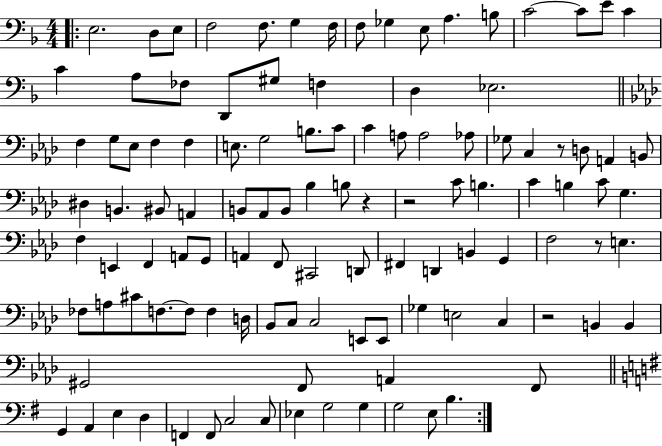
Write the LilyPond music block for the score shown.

{
  \clef bass
  \numericTimeSignature
  \time 4/4
  \key f \major
  \repeat volta 2 { \bar ".|:" e2. d8 e8 | f2 f8. g4 f16 | f8 ges4 e8 a4. b8 | c'2~ c'8 e'8 c'4 | \break c'4 a8 fes8 d,8 gis8 f4 | d4 ees2. | \bar "||" \break \key aes \major f4 g8 ees8 f4 f4 | e8. g2 b8. c'8 | c'4 a8 a2 aes8 | ges8 c4 r8 d8 a,4 b,8 | \break dis4 b,4. bis,8 a,4 | b,8 aes,8 b,8 bes4 b8 r4 | r2 c'8 b4. | c'4 b4 c'8 g4. | \break f4 e,4 f,4 a,8 g,8 | a,4 f,8 cis,2 d,8 | fis,4 d,4 b,4 g,4 | f2 r8 e4. | \break fes8 a8 cis'8 f8.~ f8 f4 d16 | bes,8 c8 c2 e,8 e,8 | ges4 e2 c4 | r2 b,4 b,4 | \break gis,2 f,8 a,4 f,8 | \bar "||" \break \key g \major g,4 a,4 e4 d4 | f,4 f,8 c2 c8 | ees4 g2 g4 | g2 e8 b4. | \break }
}